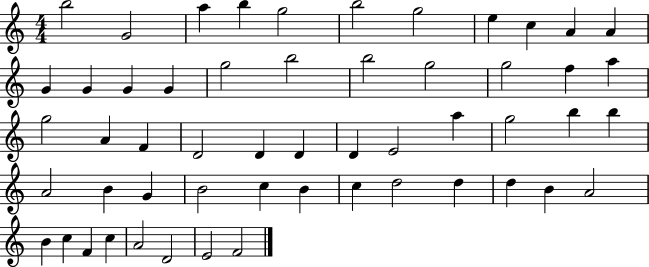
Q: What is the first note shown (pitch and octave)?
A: B5